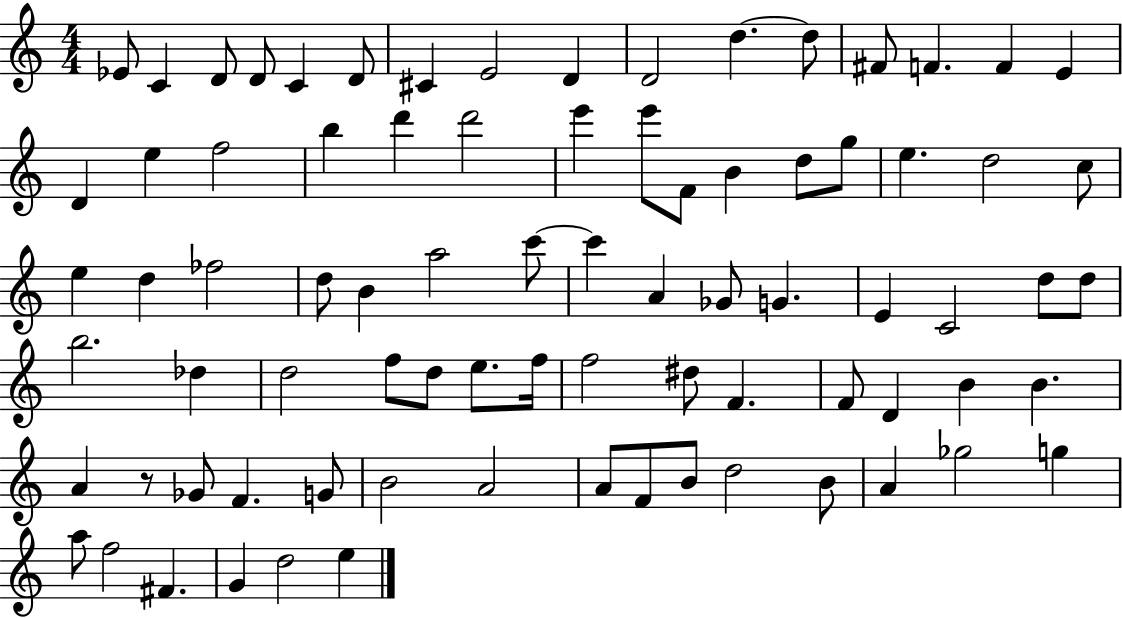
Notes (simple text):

Eb4/e C4/q D4/e D4/e C4/q D4/e C#4/q E4/h D4/q D4/h D5/q. D5/e F#4/e F4/q. F4/q E4/q D4/q E5/q F5/h B5/q D6/q D6/h E6/q E6/e F4/e B4/q D5/e G5/e E5/q. D5/h C5/e E5/q D5/q Fb5/h D5/e B4/q A5/h C6/e C6/q A4/q Gb4/e G4/q. E4/q C4/h D5/e D5/e B5/h. Db5/q D5/h F5/e D5/e E5/e. F5/s F5/h D#5/e F4/q. F4/e D4/q B4/q B4/q. A4/q R/e Gb4/e F4/q. G4/e B4/h A4/h A4/e F4/e B4/e D5/h B4/e A4/q Gb5/h G5/q A5/e F5/h F#4/q. G4/q D5/h E5/q